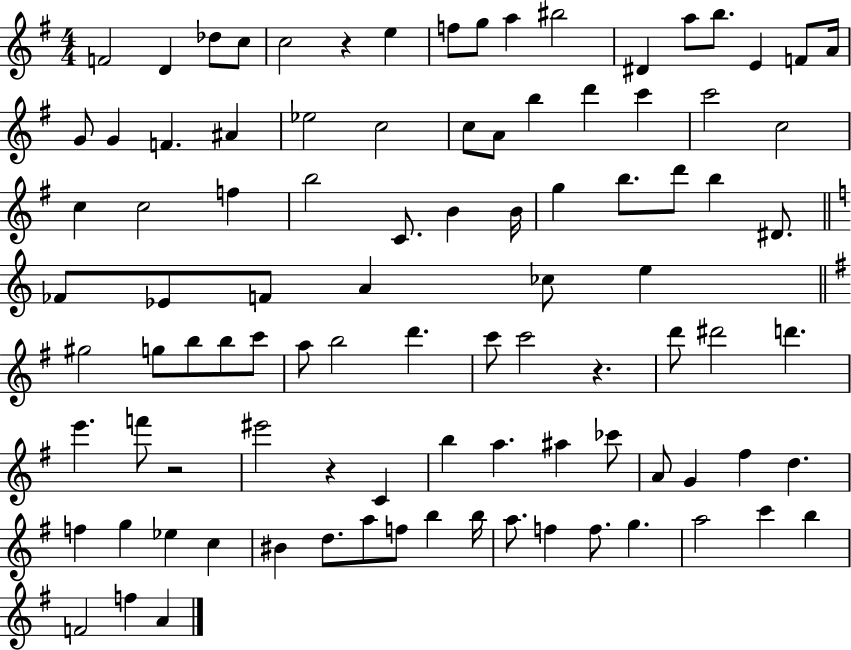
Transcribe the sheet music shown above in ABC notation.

X:1
T:
M:4/4
L:1/8
K:G
=F4 D2 _d c | c4 z2 e2 | =f g a2 ^b4 | ^D2 a b3/2 E2 =F A/2 |
G G2 =F3 ^A2 | _e4 c4 | c A b2 d'2 c'2 | c'4 c4 |
c2 c4 =f2 | b4 C3/2 B2 B/2 | g2 b3/2 d' b2 ^D3/2 ||
K:C
_F _E =F A2 _c =e2 ||
K:Em
^g4 =g b b c' | a b4 d'3 | c' c'4 z3 | d' ^d'4 =d'3 |
e'3 =f' z4 | ^e'4 z2 C2 | b2 a3 ^a2 _c' | A G2 f2 d3 |
=f2 g2 _e2 c2 | ^B2 d3/2 a =f =b2 =b/2 | a3/2 =f2 =f3/2 g3 | a4 c'2 b2 |
=F4 =f2 A2 |]